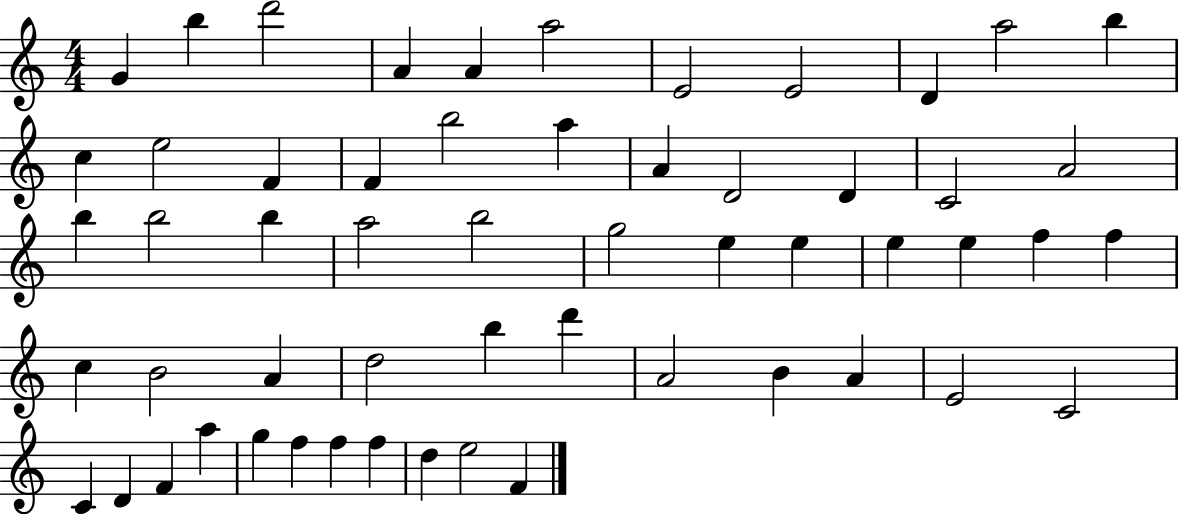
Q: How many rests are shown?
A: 0